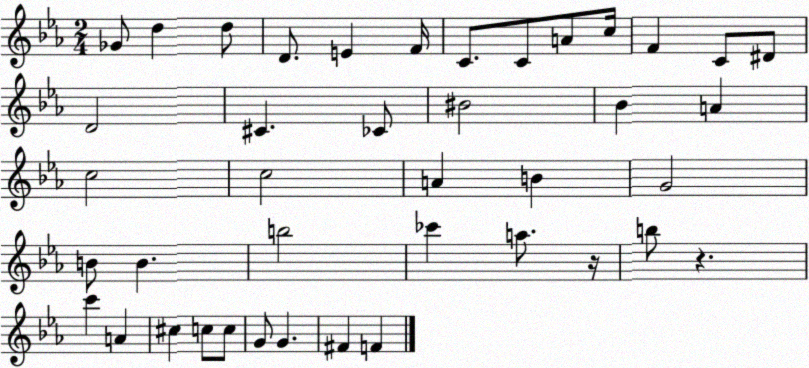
X:1
T:
M:2/4
L:1/8
K:Eb
_G d2 d | D3/2 =E2 F/2 | C3/2 C =A c/2 | F2 C ^D |
D4 | ^C3 _C | ^B4 | B2 =A2 |
c4 | c4 | =A2 =B2 | G4 |
=B =B3 | =b4 | _c'2 =a3/2 z/2 | =b z3 |
c'2 =A2 | ^c2 =c =c | G G3 | ^F2 =F2 |]